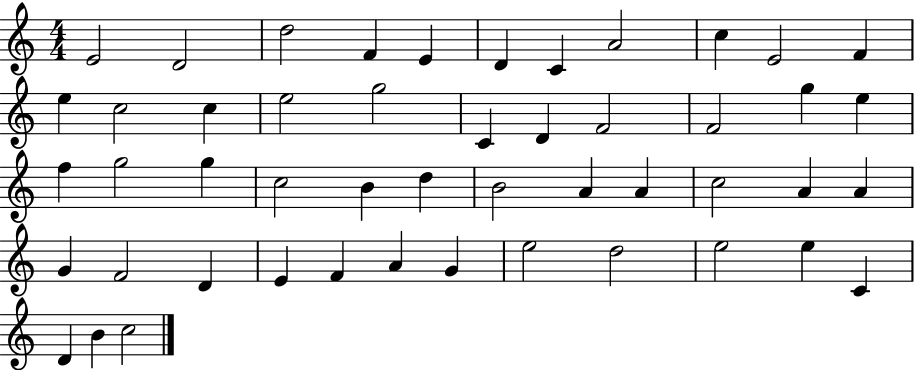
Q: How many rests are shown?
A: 0